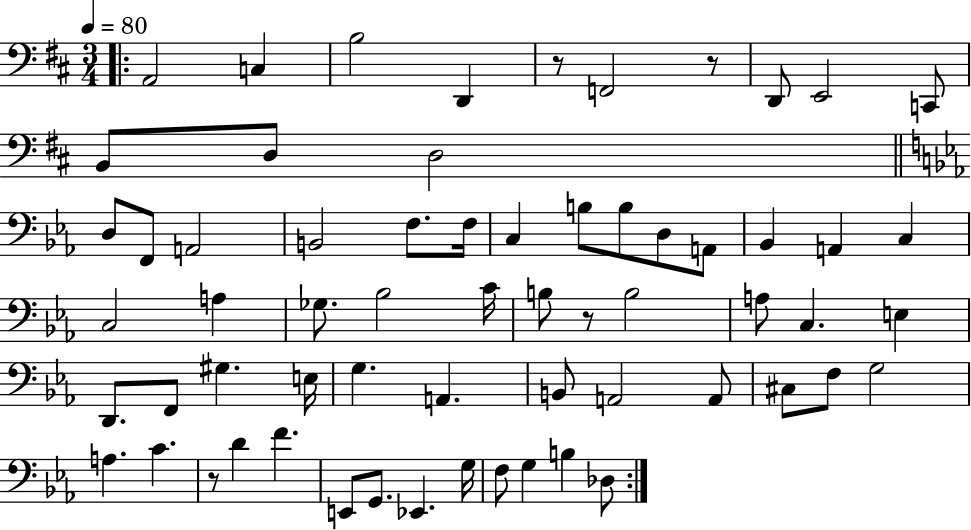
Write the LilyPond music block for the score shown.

{
  \clef bass
  \numericTimeSignature
  \time 3/4
  \key d \major
  \tempo 4 = 80
  \repeat volta 2 { \bar ".|:" a,2 c4 | b2 d,4 | r8 f,2 r8 | d,8 e,2 c,8 | \break b,8 d8 d2 | \bar "||" \break \key ees \major d8 f,8 a,2 | b,2 f8. f16 | c4 b8 b8 d8 a,8 | bes,4 a,4 c4 | \break c2 a4 | ges8. bes2 c'16 | b8 r8 b2 | a8 c4. e4 | \break d,8. f,8 gis4. e16 | g4. a,4. | b,8 a,2 a,8 | cis8 f8 g2 | \break a4. c'4. | r8 d'4 f'4. | e,8 g,8. ees,4. g16 | f8 g4 b4 des8 | \break }
}